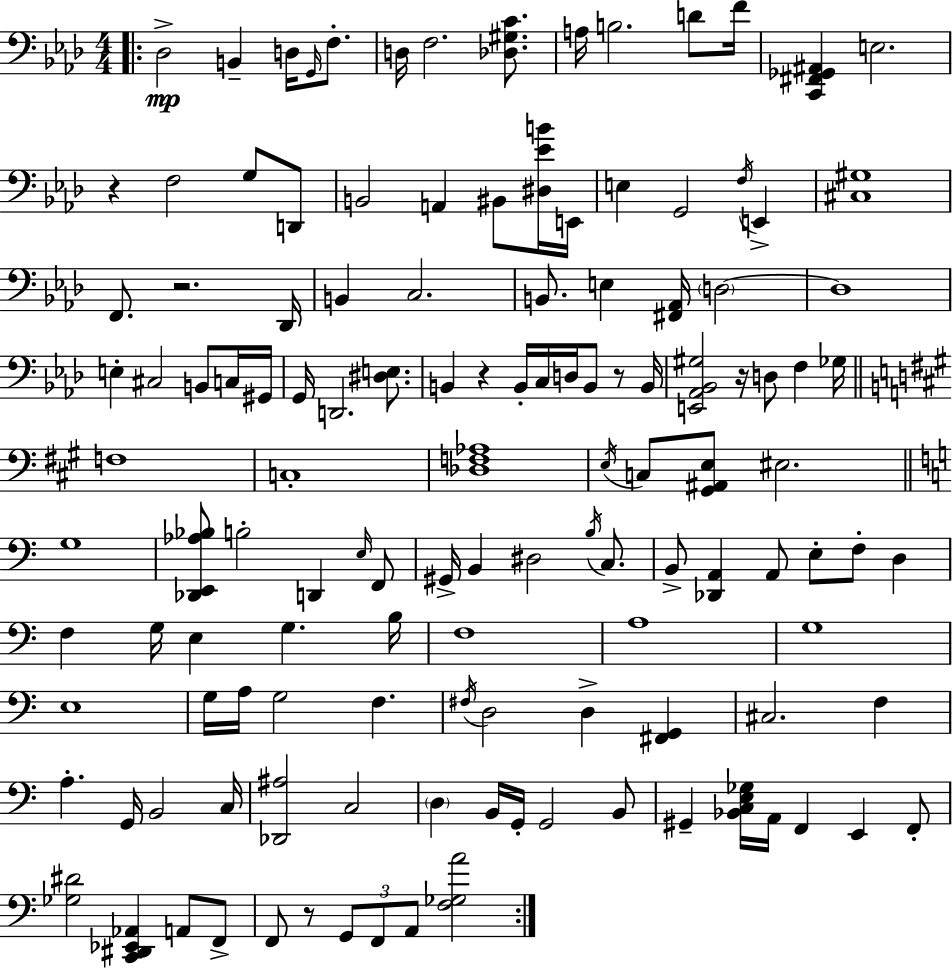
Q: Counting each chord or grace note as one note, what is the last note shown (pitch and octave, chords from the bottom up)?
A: [F3,Gb3,A4]